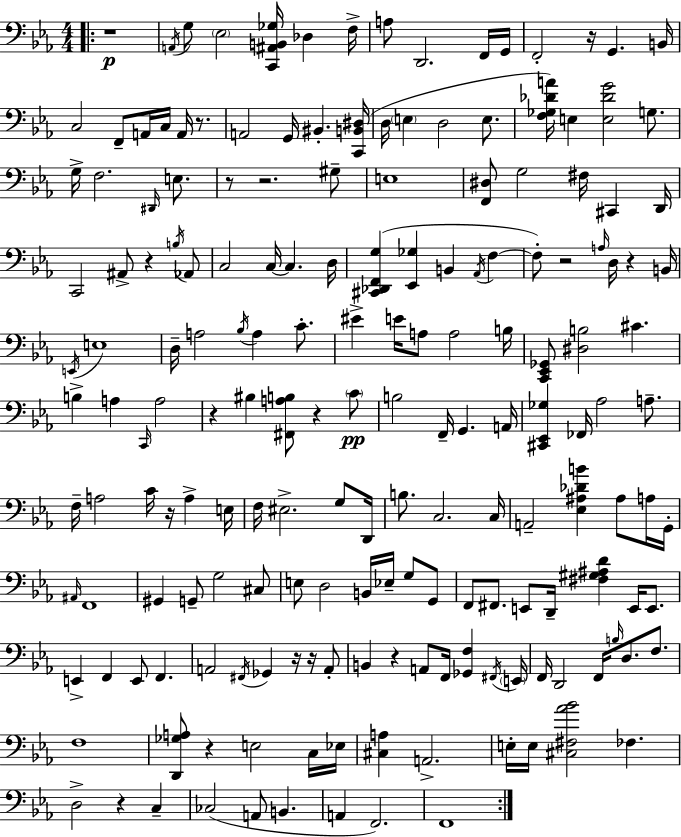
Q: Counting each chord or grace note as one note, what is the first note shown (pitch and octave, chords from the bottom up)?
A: A2